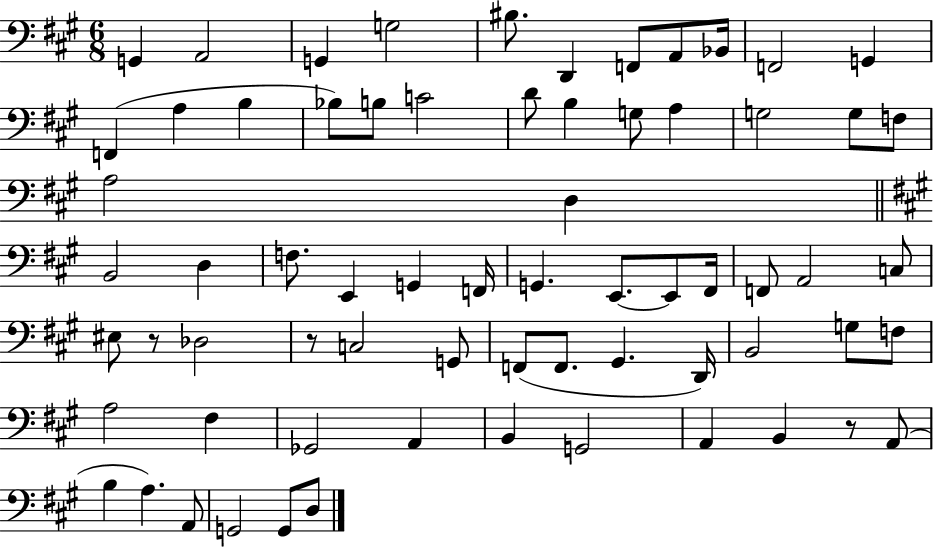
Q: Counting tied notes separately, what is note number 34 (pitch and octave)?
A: E2